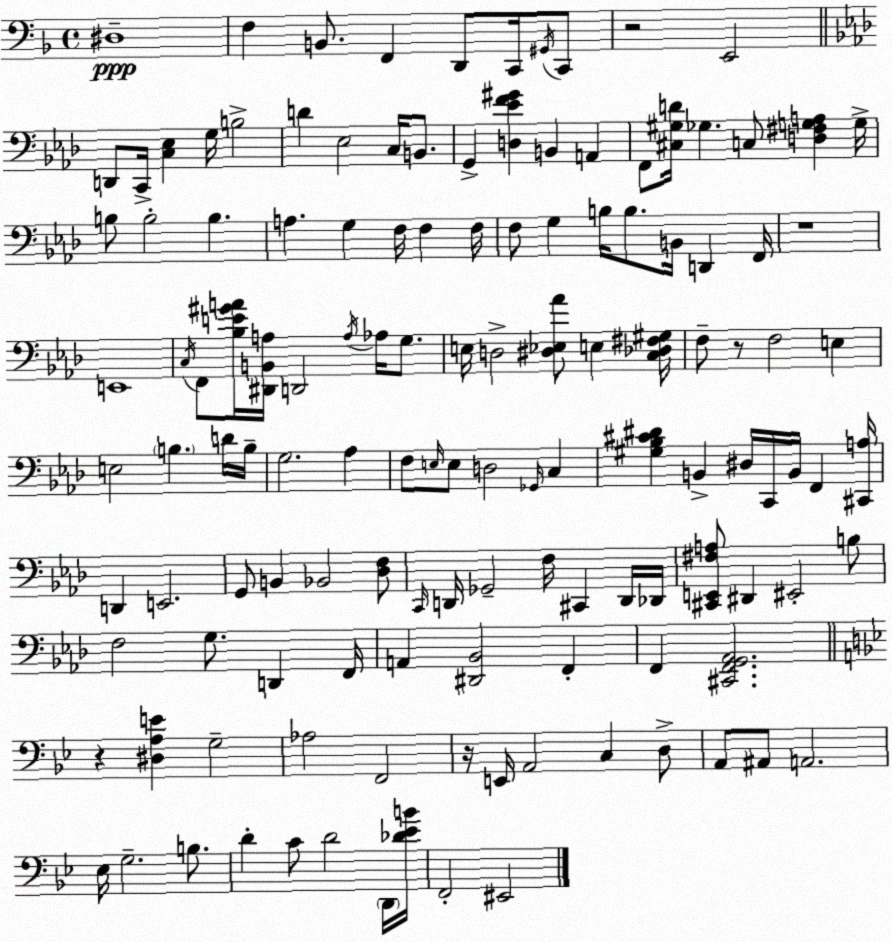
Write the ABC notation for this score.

X:1
T:
M:C
L:1/8
K:Dm clef=bass
!ppp!!tenuto!^D,8 | F,2 =B,,3/2 F,,2 D,, C,,/2 {/^G,,/2} C,, | z4 E,,4 ||
K:Fm clef=bass
=D,, !accent!C,,/2 [C,E,]2 G,/2 !accent!=B,4 | =D2 E,4 C,/2 =B,,3/2 | !accent!G,,2 [=D,EF^G]2 =B,,2 =A,,2 | F,, [^C,^G,=D]/2 _G,3 =C, [=D,^F,=G,=A,]2 !accent!=G,/2 |
=B, .=B,4 =B,3 | =A,3 G,2 F,/2 F,2 F,/2 | F, G,2 =B,/2 =B,3/2 =B,,/2 =D,,2 F,,/2 | z8 |
=E,,8 | {/C,/2} F,, [B,=E^G=A]/2 [^D,,=B,,=A,]/2 =D,,4 {/=A,/2} _A,/2 =G,3/2 | =E,/2 !accent!=D,4 [^D,_E,A] =E,2 [C,_D,^F,^G,]/2 | !tenuto!F, z F,4 =E,2 |
=E,4 =B,3 =D/2 !tenuto!=B,/2 | G,6 A,2 | F, {=E,/2} =E, =D,4 {_G,,/2} C,2 | [^G,B,^C^D]2 !accent!=B,,2 ^D,/2 =C,,/2 =B,,/2 F,,2 [^C,,=A,]/2 |
=D,,2 =E,,6 | G,, =B,,2 _B,,4 [D,F,] | {C,,/2} =D,,/2 !tenuto!_G,,4 F,/2 ^C,,2 =D,,/2 _D,,/2 | [^C,,=E,,^F,=A,] ^D,,2 .^E,,4 =B, |
F,4 G,3/2 =D,,2 F,,/2 | =A,,2 [^D,,B,,]4 .F,,2 | F,,2 [^C,,F,,G,,A,,]6 ||
K:Bb clef=bass
z2 [^D,A,=E]2 !tenuto!G,4 | _A,4 F,,4 | z/2 =E,,/2 A,,4 C,2 !accent!D, | A,, ^A,, =A,,6 |
E,/2 !tenuto!G,6 =B,3/2 | .D2 C D4 D,,/2 [_DE=B]/2 | .F,,4 ^E,,4 |]